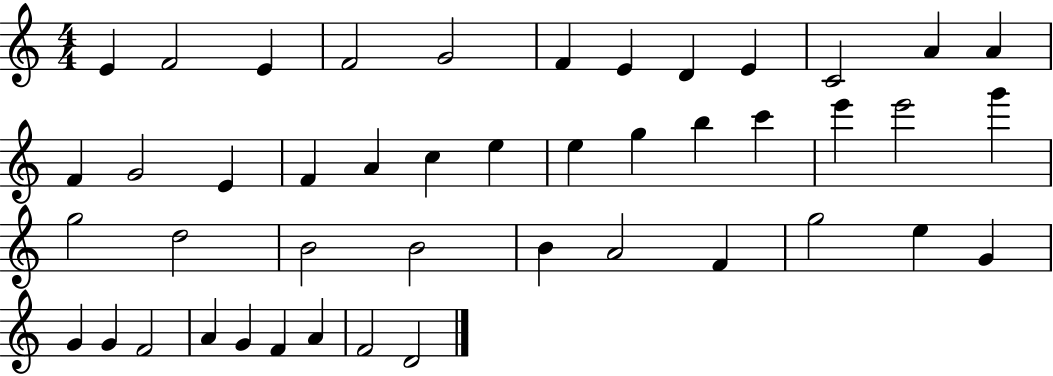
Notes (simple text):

E4/q F4/h E4/q F4/h G4/h F4/q E4/q D4/q E4/q C4/h A4/q A4/q F4/q G4/h E4/q F4/q A4/q C5/q E5/q E5/q G5/q B5/q C6/q E6/q E6/h G6/q G5/h D5/h B4/h B4/h B4/q A4/h F4/q G5/h E5/q G4/q G4/q G4/q F4/h A4/q G4/q F4/q A4/q F4/h D4/h